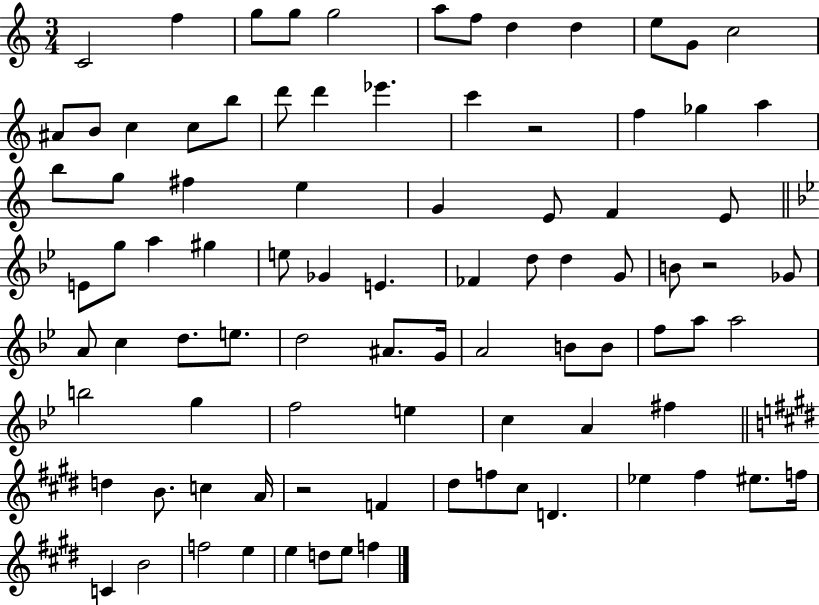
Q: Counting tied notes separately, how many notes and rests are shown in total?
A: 89